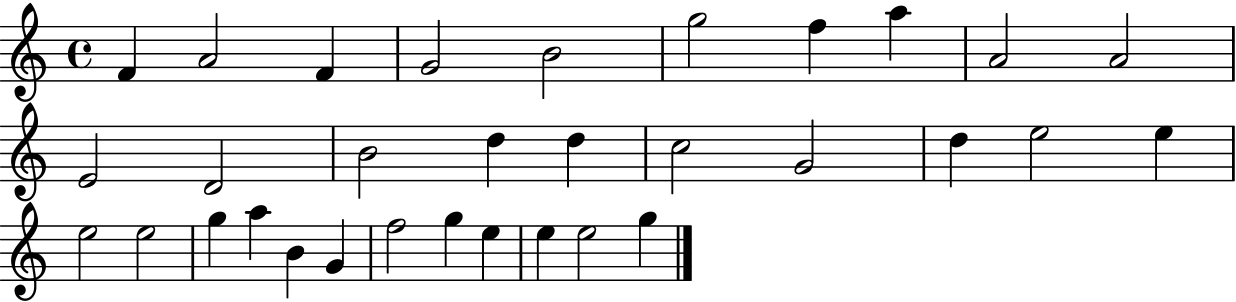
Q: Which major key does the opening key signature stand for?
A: C major